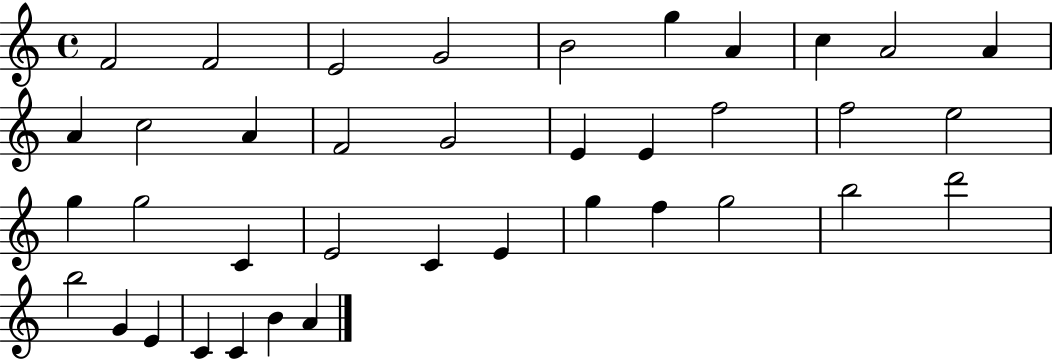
F4/h F4/h E4/h G4/h B4/h G5/q A4/q C5/q A4/h A4/q A4/q C5/h A4/q F4/h G4/h E4/q E4/q F5/h F5/h E5/h G5/q G5/h C4/q E4/h C4/q E4/q G5/q F5/q G5/h B5/h D6/h B5/h G4/q E4/q C4/q C4/q B4/q A4/q